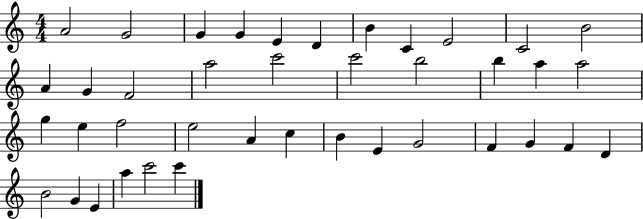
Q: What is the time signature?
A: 4/4